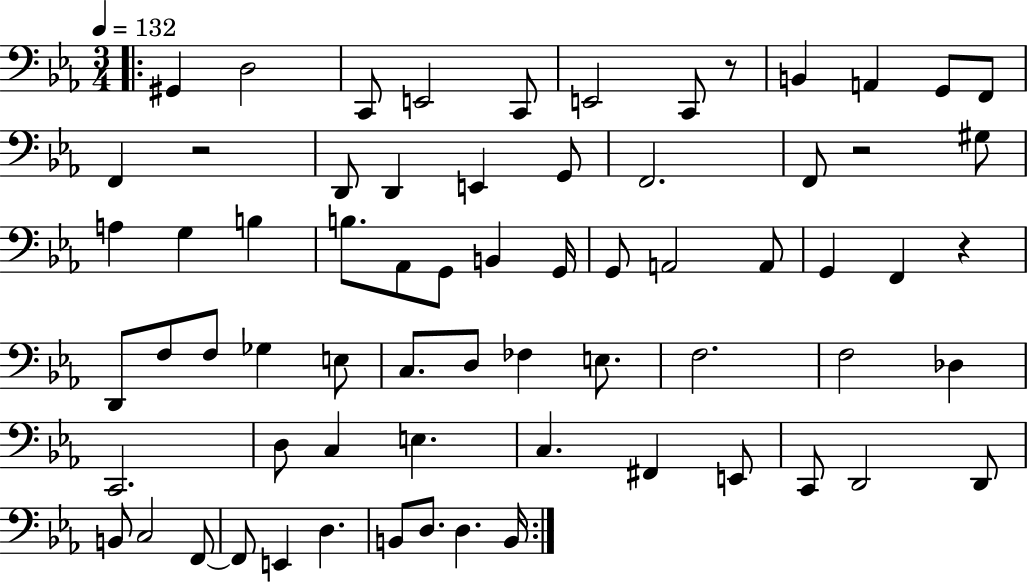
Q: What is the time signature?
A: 3/4